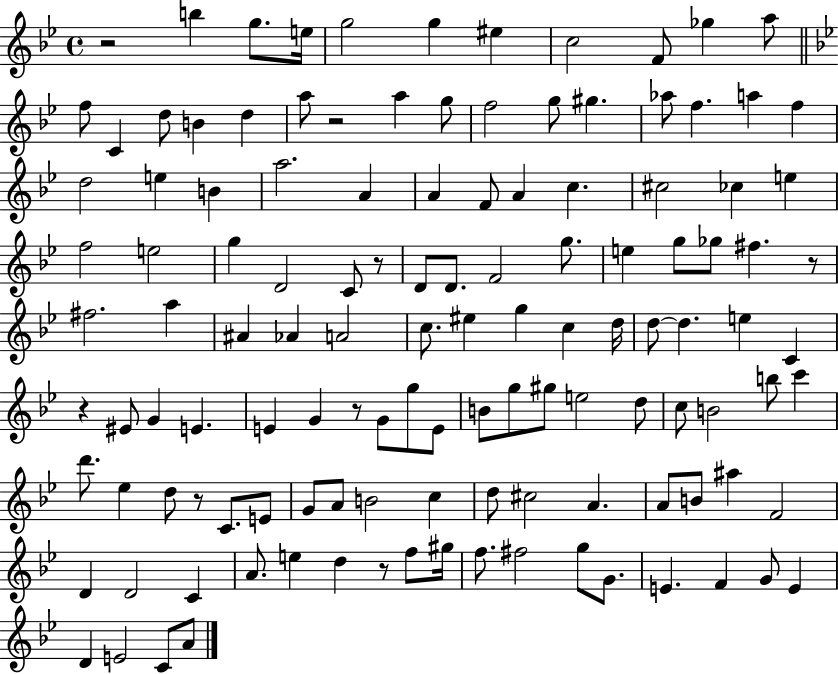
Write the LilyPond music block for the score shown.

{
  \clef treble
  \time 4/4
  \defaultTimeSignature
  \key bes \major
  r2 b''4 g''8. e''16 | g''2 g''4 eis''4 | c''2 f'8 ges''4 a''8 | \bar "||" \break \key bes \major f''8 c'4 d''8 b'4 d''4 | a''8 r2 a''4 g''8 | f''2 g''8 gis''4. | aes''8 f''4. a''4 f''4 | \break d''2 e''4 b'4 | a''2. a'4 | a'4 f'8 a'4 c''4. | cis''2 ces''4 e''4 | \break f''2 e''2 | g''4 d'2 c'8 r8 | d'8 d'8. f'2 g''8. | e''4 g''8 ges''8 fis''4. r8 | \break fis''2. a''4 | ais'4 aes'4 a'2 | c''8. eis''4 g''4 c''4 d''16 | d''8~ d''4. e''4 c'4 | \break r4 eis'8 g'4 e'4. | e'4 g'4 r8 g'8 g''8 e'8 | b'8 g''8 gis''8 e''2 d''8 | c''8 b'2 b''8 c'''4 | \break d'''8. ees''4 d''8 r8 c'8. e'8 | g'8 a'8 b'2 c''4 | d''8 cis''2 a'4. | a'8 b'8 ais''4 f'2 | \break d'4 d'2 c'4 | a'8. e''4 d''4 r8 f''8 gis''16 | f''8. fis''2 g''8 g'8. | e'4. f'4 g'8 e'4 | \break d'4 e'2 c'8 a'8 | \bar "|."
}